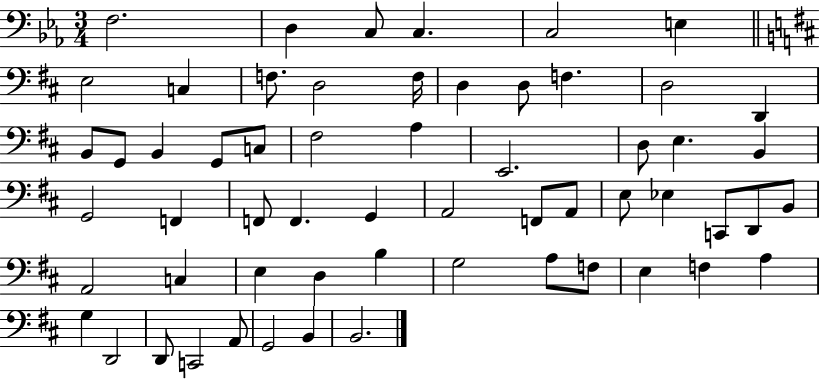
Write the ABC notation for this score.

X:1
T:
M:3/4
L:1/8
K:Eb clef=bass
F,6 | D,2 C, C,3 | C,4 =E,2 ||
K:D clef=bass
E,4 =C,2 | =F,3/2 D,4 =F,/2 | D,2 D, =F,3 | D,4 D,,2 |
B,, G,, B,,2 G,, =C, | F,4 A,2 | E,,6 | D, E,3 B,,2 |
G,,4 =F,,2 | =F,, =F,,3 G,,2 | A,,4 =F,, A,, | E, _E,2 =C,, D,, B,, |
A,,4 =C,2 | E,2 D,2 B,2 | G,4 A, =F, | E,2 =F,2 A,2 |
G,2 D,,4 | D,, =C,,4 A,, | G,,4 B,,2 | B,,6 |]